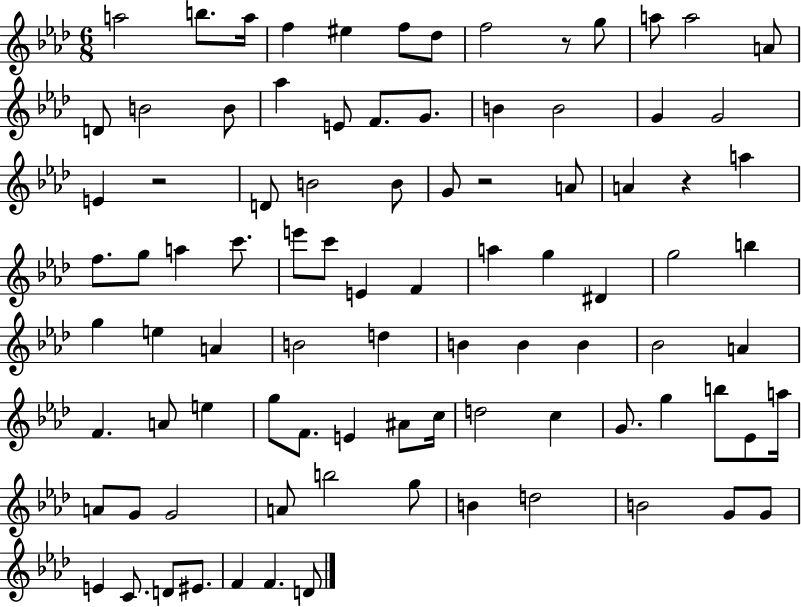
A5/h B5/e. A5/s F5/q E#5/q F5/e Db5/e F5/h R/e G5/e A5/e A5/h A4/e D4/e B4/h B4/e Ab5/q E4/e F4/e. G4/e. B4/q B4/h G4/q G4/h E4/q R/h D4/e B4/h B4/e G4/e R/h A4/e A4/q R/q A5/q F5/e. G5/e A5/q C6/e. E6/e C6/e E4/q F4/q A5/q G5/q D#4/q G5/h B5/q G5/q E5/q A4/q B4/h D5/q B4/q B4/q B4/q Bb4/h A4/q F4/q. A4/e E5/q G5/e F4/e. E4/q A#4/e C5/s D5/h C5/q G4/e. G5/q B5/e Eb4/e A5/s A4/e G4/e G4/h A4/e B5/h G5/e B4/q D5/h B4/h G4/e G4/e E4/q C4/e. D4/e E#4/e. F4/q F4/q. D4/e